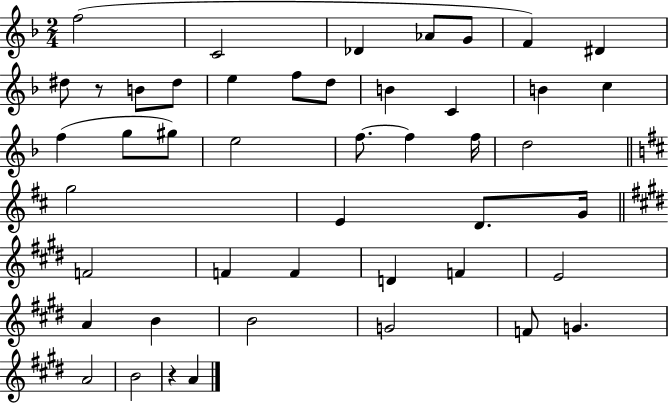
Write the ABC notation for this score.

X:1
T:
M:2/4
L:1/8
K:F
(f4 | C4 | _D2 _A G | F2) ^D2 |
^d z =B ^d | e2 f d | =B2 C2 | =B2 c2 |
(f2 g ^g) | e4 | f3/2- f2 f/2 | d4 ||
K:D
g4 | E2 D3/2 G/2 ||
K:E
=F4 | =F2 =F2 | =D2 =F2 | E4 |
A2 B2 | B4 | =G4 | =F =G3 |
A4 | B4 | z2 A2 |]